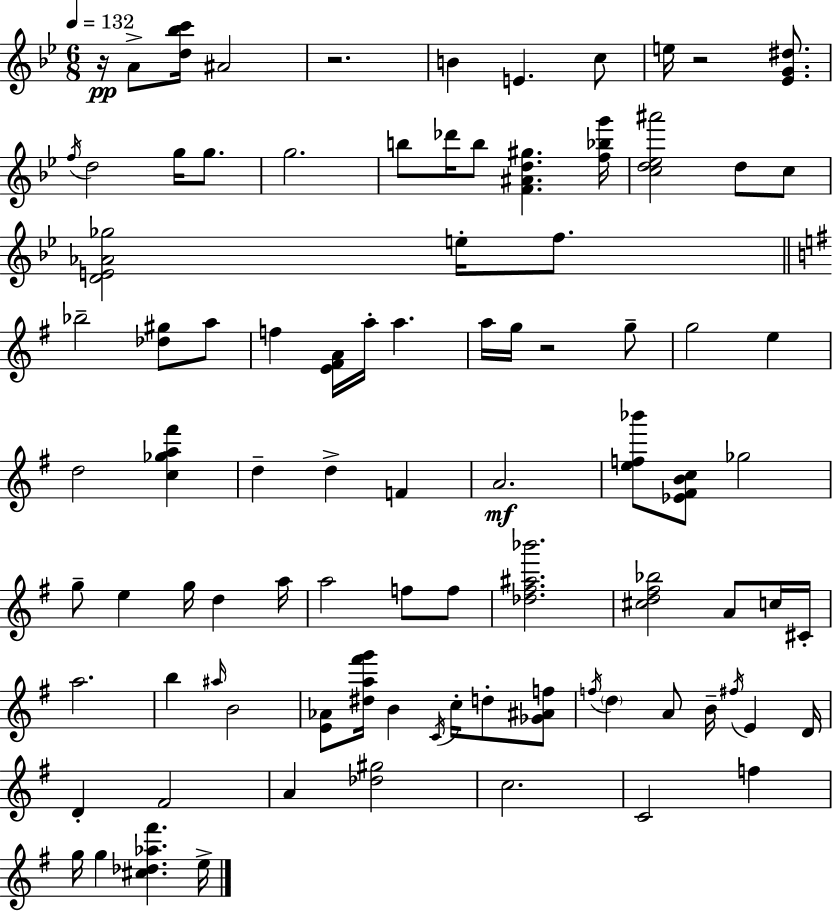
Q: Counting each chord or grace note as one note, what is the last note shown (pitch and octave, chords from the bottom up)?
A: E5